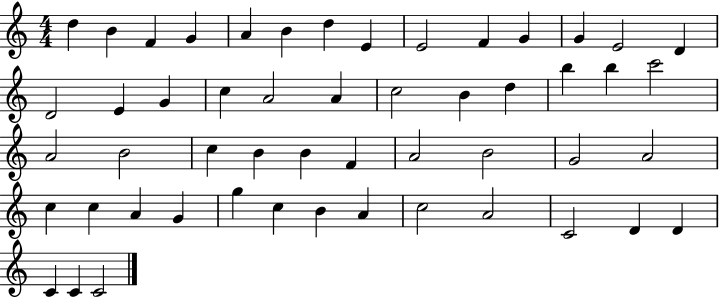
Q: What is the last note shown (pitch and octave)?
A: C4